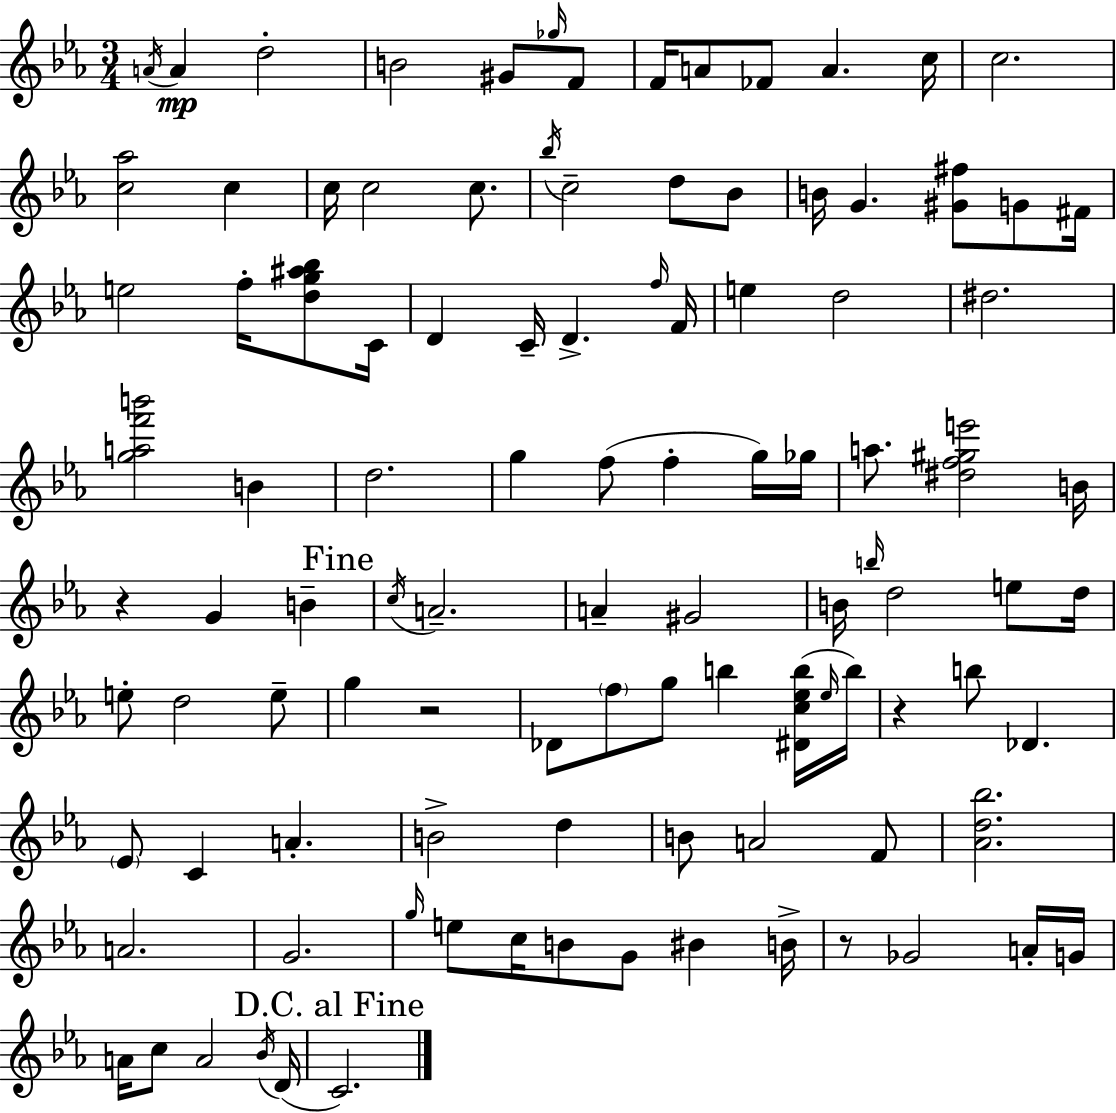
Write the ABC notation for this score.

X:1
T:
M:3/4
L:1/8
K:Eb
{/=A/2} !mp!=A2 .d4 | =B4 ^G {_g/2} F | F/2 =A _F =A3 c/2 | c6 |
[ca]4 c2 | c/2 c4 c3/2 | {/b/2} !tenuto!c4 d B | =B/2 G3 [^G^f] =G ^F/2 |
=e4 .f/2 [dg^ab] C/2 | D2 !tenuto!C/2 !accent!D3 {f/2} F/2 | =e2 d4 | ^d6 |
[g=af'=b']4 =B2 | d6 | g2 (f .f2 g/2) _g/2 | =a3/2 [^df^g=e']4 =B/2 |
z2 G2 !tenuto!=B2 "^Fine"| {/c/2} !tenuto!=A6 | !tenuto!=A2 ^G4 | =B/2 {=b/2} d4 =e d/2 |
.=e d4 !tenuto!=e | g2 z4 | _D f g =b2 ([^Dce=b]/2 {e/2} =b/2) | z2 =b _D3 |
E C2 .=A3 | !accent!=B4 d2 | =B =A4 F | [Adb]6 |
=A6 | G6 | {g/2} =e c/2 =B G ^B2 !accent!=B/2 | z _G4 .=A/2 =G/2 |
=A/2 c =A4 {/B/2} (D/2 | C6) "^D.C. al Fine"|]